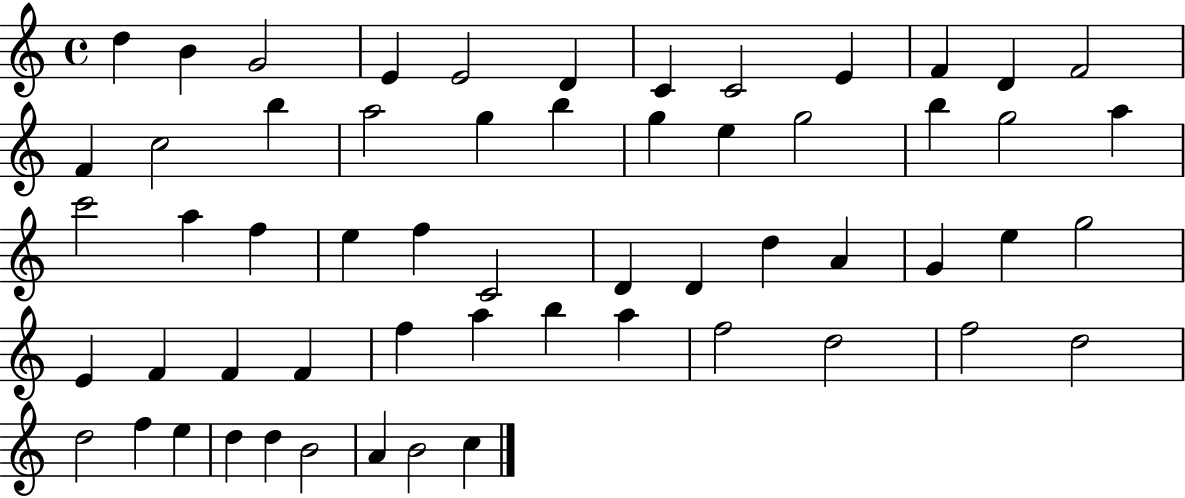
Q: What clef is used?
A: treble